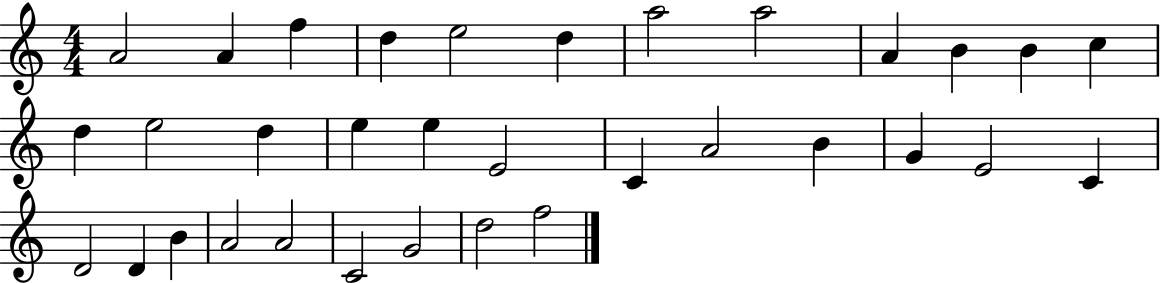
X:1
T:
M:4/4
L:1/8
K:C
A4 A2 f2 | d2 e4 d2 | a4 a4 | A2 B2 B2 c2 |
d2 e4 d2 | e2 e2 E4 | C2 A4 B2 | G2 E4 C2 |
D4 D2 B2 | A4 A4 | C4 G4 | d4 f4 |]